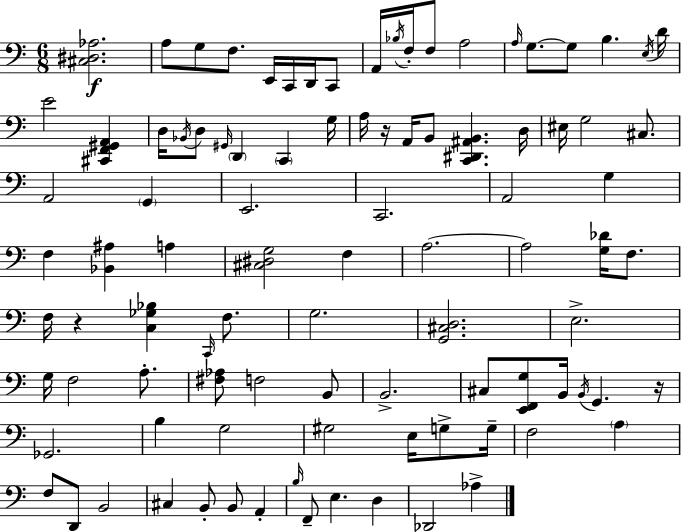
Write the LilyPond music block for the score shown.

{
  \clef bass
  \numericTimeSignature
  \time 6/8
  \key a \minor
  <cis dis aes>2.\f | a8 g8 f8. e,16 c,16 d,16 c,8 | a,16 \acciaccatura { bes16 } f16-. f8 a2 | \grace { a16 } g8.~ g8 b4. \acciaccatura { e16 } d'16 | \break e'2 <cis, f, gis, a,>4 | d16 \acciaccatura { bes,16 } d8 \grace { gis,16 } \parenthesize d,4 \parenthesize c,4 g16 | a16 r16 a,16 b,8 <c, dis, ais, b,>4. d16 | eis16 g2 cis8. | \break a,2 \parenthesize g,4 | e,2. | c,2. | a,2 g4 | \break f4 <bes, ais>4 a4 | <cis dis g>2 f4 | a2.~ | a2 <g des'>16 f8. | \break f16 r4 <c ges bes>4 \grace { c,16 } f8. | g2. | <g, cis d>2. | e2.-> | \break g16 f2 a8.-. | <fis aes>8 f2 b,8 | b,2.-> | cis8 <e, f, g>8 b,16 \acciaccatura { b,16 } g,4. r16 | \break ges,2. | b4 g2 | gis2 e16 g8-> g16-- | f2 \parenthesize a4 | \break f8 d,8 b,2 | cis4 b,8-. b,8 a,4-. | \grace { b16 } f,8-- e4. d4 | des,2 aes4-> | \break \bar "|."
}